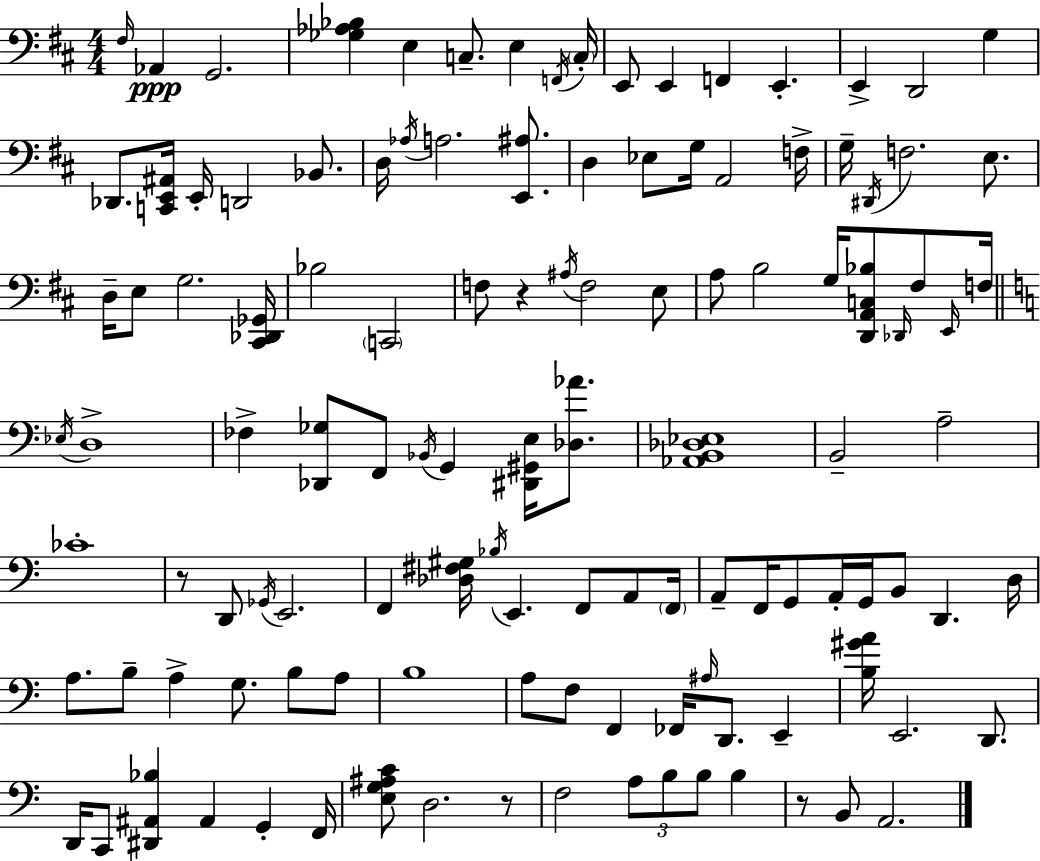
{F#3/s} Ab2/q G2/h. [Gb3,Ab3,Bb3]/q E3/q C3/e. E3/q {F2/s} C3/s E2/e E2/q F2/q E2/q. E2/q D2/h G3/q Db2/e. [C2,E2,A#2]/s E2/s D2/h Bb2/e. D3/s {Ab3/s} A3/h. [E2,A#3]/e. D3/q Eb3/e G3/s A2/h F3/s G3/s {D#2/s} F3/h. E3/e. D3/s E3/e G3/h. [C#2,Db2,Gb2]/s Bb3/h C2/h F3/e R/q {A#3/s} F3/h E3/e A3/e B3/h G3/s [D2,A2,C3,Bb3]/e {Db2/s} F#3/e {E2/s} F3/s {Eb3/s} D3/w Fb3/q [Db2,Gb3]/e F2/e {Bb2/s} G2/q [D#2,G#2,E3]/s [Db3,Ab4]/e. [Ab2,B2,Db3,Eb3]/w B2/h A3/h Cb4/w R/e D2/e {Gb2/s} E2/h. F2/q [Db3,F#3,G#3]/s {Bb3/s} E2/q. F2/e A2/e F2/s A2/e F2/s G2/e A2/s G2/s B2/e D2/q. D3/s A3/e. B3/e A3/q G3/e. B3/e A3/e B3/w A3/e F3/e F2/q Fb2/s {A#3/s} D2/e. E2/q [B3,G#4,A4]/s E2/h. D2/e. D2/s C2/e [D#2,A#2,Bb3]/q A#2/q G2/q F2/s [E3,G3,A#3,C4]/e D3/h. R/e F3/h 3(A3/e B3/e B3/e) B3/q R/e B2/e A2/h.